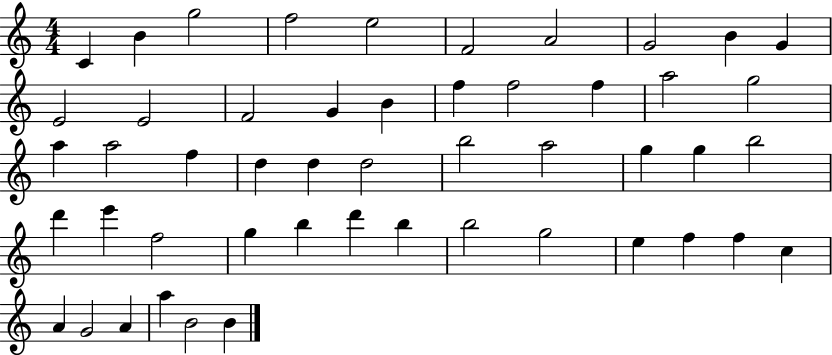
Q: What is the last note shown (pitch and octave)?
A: B4